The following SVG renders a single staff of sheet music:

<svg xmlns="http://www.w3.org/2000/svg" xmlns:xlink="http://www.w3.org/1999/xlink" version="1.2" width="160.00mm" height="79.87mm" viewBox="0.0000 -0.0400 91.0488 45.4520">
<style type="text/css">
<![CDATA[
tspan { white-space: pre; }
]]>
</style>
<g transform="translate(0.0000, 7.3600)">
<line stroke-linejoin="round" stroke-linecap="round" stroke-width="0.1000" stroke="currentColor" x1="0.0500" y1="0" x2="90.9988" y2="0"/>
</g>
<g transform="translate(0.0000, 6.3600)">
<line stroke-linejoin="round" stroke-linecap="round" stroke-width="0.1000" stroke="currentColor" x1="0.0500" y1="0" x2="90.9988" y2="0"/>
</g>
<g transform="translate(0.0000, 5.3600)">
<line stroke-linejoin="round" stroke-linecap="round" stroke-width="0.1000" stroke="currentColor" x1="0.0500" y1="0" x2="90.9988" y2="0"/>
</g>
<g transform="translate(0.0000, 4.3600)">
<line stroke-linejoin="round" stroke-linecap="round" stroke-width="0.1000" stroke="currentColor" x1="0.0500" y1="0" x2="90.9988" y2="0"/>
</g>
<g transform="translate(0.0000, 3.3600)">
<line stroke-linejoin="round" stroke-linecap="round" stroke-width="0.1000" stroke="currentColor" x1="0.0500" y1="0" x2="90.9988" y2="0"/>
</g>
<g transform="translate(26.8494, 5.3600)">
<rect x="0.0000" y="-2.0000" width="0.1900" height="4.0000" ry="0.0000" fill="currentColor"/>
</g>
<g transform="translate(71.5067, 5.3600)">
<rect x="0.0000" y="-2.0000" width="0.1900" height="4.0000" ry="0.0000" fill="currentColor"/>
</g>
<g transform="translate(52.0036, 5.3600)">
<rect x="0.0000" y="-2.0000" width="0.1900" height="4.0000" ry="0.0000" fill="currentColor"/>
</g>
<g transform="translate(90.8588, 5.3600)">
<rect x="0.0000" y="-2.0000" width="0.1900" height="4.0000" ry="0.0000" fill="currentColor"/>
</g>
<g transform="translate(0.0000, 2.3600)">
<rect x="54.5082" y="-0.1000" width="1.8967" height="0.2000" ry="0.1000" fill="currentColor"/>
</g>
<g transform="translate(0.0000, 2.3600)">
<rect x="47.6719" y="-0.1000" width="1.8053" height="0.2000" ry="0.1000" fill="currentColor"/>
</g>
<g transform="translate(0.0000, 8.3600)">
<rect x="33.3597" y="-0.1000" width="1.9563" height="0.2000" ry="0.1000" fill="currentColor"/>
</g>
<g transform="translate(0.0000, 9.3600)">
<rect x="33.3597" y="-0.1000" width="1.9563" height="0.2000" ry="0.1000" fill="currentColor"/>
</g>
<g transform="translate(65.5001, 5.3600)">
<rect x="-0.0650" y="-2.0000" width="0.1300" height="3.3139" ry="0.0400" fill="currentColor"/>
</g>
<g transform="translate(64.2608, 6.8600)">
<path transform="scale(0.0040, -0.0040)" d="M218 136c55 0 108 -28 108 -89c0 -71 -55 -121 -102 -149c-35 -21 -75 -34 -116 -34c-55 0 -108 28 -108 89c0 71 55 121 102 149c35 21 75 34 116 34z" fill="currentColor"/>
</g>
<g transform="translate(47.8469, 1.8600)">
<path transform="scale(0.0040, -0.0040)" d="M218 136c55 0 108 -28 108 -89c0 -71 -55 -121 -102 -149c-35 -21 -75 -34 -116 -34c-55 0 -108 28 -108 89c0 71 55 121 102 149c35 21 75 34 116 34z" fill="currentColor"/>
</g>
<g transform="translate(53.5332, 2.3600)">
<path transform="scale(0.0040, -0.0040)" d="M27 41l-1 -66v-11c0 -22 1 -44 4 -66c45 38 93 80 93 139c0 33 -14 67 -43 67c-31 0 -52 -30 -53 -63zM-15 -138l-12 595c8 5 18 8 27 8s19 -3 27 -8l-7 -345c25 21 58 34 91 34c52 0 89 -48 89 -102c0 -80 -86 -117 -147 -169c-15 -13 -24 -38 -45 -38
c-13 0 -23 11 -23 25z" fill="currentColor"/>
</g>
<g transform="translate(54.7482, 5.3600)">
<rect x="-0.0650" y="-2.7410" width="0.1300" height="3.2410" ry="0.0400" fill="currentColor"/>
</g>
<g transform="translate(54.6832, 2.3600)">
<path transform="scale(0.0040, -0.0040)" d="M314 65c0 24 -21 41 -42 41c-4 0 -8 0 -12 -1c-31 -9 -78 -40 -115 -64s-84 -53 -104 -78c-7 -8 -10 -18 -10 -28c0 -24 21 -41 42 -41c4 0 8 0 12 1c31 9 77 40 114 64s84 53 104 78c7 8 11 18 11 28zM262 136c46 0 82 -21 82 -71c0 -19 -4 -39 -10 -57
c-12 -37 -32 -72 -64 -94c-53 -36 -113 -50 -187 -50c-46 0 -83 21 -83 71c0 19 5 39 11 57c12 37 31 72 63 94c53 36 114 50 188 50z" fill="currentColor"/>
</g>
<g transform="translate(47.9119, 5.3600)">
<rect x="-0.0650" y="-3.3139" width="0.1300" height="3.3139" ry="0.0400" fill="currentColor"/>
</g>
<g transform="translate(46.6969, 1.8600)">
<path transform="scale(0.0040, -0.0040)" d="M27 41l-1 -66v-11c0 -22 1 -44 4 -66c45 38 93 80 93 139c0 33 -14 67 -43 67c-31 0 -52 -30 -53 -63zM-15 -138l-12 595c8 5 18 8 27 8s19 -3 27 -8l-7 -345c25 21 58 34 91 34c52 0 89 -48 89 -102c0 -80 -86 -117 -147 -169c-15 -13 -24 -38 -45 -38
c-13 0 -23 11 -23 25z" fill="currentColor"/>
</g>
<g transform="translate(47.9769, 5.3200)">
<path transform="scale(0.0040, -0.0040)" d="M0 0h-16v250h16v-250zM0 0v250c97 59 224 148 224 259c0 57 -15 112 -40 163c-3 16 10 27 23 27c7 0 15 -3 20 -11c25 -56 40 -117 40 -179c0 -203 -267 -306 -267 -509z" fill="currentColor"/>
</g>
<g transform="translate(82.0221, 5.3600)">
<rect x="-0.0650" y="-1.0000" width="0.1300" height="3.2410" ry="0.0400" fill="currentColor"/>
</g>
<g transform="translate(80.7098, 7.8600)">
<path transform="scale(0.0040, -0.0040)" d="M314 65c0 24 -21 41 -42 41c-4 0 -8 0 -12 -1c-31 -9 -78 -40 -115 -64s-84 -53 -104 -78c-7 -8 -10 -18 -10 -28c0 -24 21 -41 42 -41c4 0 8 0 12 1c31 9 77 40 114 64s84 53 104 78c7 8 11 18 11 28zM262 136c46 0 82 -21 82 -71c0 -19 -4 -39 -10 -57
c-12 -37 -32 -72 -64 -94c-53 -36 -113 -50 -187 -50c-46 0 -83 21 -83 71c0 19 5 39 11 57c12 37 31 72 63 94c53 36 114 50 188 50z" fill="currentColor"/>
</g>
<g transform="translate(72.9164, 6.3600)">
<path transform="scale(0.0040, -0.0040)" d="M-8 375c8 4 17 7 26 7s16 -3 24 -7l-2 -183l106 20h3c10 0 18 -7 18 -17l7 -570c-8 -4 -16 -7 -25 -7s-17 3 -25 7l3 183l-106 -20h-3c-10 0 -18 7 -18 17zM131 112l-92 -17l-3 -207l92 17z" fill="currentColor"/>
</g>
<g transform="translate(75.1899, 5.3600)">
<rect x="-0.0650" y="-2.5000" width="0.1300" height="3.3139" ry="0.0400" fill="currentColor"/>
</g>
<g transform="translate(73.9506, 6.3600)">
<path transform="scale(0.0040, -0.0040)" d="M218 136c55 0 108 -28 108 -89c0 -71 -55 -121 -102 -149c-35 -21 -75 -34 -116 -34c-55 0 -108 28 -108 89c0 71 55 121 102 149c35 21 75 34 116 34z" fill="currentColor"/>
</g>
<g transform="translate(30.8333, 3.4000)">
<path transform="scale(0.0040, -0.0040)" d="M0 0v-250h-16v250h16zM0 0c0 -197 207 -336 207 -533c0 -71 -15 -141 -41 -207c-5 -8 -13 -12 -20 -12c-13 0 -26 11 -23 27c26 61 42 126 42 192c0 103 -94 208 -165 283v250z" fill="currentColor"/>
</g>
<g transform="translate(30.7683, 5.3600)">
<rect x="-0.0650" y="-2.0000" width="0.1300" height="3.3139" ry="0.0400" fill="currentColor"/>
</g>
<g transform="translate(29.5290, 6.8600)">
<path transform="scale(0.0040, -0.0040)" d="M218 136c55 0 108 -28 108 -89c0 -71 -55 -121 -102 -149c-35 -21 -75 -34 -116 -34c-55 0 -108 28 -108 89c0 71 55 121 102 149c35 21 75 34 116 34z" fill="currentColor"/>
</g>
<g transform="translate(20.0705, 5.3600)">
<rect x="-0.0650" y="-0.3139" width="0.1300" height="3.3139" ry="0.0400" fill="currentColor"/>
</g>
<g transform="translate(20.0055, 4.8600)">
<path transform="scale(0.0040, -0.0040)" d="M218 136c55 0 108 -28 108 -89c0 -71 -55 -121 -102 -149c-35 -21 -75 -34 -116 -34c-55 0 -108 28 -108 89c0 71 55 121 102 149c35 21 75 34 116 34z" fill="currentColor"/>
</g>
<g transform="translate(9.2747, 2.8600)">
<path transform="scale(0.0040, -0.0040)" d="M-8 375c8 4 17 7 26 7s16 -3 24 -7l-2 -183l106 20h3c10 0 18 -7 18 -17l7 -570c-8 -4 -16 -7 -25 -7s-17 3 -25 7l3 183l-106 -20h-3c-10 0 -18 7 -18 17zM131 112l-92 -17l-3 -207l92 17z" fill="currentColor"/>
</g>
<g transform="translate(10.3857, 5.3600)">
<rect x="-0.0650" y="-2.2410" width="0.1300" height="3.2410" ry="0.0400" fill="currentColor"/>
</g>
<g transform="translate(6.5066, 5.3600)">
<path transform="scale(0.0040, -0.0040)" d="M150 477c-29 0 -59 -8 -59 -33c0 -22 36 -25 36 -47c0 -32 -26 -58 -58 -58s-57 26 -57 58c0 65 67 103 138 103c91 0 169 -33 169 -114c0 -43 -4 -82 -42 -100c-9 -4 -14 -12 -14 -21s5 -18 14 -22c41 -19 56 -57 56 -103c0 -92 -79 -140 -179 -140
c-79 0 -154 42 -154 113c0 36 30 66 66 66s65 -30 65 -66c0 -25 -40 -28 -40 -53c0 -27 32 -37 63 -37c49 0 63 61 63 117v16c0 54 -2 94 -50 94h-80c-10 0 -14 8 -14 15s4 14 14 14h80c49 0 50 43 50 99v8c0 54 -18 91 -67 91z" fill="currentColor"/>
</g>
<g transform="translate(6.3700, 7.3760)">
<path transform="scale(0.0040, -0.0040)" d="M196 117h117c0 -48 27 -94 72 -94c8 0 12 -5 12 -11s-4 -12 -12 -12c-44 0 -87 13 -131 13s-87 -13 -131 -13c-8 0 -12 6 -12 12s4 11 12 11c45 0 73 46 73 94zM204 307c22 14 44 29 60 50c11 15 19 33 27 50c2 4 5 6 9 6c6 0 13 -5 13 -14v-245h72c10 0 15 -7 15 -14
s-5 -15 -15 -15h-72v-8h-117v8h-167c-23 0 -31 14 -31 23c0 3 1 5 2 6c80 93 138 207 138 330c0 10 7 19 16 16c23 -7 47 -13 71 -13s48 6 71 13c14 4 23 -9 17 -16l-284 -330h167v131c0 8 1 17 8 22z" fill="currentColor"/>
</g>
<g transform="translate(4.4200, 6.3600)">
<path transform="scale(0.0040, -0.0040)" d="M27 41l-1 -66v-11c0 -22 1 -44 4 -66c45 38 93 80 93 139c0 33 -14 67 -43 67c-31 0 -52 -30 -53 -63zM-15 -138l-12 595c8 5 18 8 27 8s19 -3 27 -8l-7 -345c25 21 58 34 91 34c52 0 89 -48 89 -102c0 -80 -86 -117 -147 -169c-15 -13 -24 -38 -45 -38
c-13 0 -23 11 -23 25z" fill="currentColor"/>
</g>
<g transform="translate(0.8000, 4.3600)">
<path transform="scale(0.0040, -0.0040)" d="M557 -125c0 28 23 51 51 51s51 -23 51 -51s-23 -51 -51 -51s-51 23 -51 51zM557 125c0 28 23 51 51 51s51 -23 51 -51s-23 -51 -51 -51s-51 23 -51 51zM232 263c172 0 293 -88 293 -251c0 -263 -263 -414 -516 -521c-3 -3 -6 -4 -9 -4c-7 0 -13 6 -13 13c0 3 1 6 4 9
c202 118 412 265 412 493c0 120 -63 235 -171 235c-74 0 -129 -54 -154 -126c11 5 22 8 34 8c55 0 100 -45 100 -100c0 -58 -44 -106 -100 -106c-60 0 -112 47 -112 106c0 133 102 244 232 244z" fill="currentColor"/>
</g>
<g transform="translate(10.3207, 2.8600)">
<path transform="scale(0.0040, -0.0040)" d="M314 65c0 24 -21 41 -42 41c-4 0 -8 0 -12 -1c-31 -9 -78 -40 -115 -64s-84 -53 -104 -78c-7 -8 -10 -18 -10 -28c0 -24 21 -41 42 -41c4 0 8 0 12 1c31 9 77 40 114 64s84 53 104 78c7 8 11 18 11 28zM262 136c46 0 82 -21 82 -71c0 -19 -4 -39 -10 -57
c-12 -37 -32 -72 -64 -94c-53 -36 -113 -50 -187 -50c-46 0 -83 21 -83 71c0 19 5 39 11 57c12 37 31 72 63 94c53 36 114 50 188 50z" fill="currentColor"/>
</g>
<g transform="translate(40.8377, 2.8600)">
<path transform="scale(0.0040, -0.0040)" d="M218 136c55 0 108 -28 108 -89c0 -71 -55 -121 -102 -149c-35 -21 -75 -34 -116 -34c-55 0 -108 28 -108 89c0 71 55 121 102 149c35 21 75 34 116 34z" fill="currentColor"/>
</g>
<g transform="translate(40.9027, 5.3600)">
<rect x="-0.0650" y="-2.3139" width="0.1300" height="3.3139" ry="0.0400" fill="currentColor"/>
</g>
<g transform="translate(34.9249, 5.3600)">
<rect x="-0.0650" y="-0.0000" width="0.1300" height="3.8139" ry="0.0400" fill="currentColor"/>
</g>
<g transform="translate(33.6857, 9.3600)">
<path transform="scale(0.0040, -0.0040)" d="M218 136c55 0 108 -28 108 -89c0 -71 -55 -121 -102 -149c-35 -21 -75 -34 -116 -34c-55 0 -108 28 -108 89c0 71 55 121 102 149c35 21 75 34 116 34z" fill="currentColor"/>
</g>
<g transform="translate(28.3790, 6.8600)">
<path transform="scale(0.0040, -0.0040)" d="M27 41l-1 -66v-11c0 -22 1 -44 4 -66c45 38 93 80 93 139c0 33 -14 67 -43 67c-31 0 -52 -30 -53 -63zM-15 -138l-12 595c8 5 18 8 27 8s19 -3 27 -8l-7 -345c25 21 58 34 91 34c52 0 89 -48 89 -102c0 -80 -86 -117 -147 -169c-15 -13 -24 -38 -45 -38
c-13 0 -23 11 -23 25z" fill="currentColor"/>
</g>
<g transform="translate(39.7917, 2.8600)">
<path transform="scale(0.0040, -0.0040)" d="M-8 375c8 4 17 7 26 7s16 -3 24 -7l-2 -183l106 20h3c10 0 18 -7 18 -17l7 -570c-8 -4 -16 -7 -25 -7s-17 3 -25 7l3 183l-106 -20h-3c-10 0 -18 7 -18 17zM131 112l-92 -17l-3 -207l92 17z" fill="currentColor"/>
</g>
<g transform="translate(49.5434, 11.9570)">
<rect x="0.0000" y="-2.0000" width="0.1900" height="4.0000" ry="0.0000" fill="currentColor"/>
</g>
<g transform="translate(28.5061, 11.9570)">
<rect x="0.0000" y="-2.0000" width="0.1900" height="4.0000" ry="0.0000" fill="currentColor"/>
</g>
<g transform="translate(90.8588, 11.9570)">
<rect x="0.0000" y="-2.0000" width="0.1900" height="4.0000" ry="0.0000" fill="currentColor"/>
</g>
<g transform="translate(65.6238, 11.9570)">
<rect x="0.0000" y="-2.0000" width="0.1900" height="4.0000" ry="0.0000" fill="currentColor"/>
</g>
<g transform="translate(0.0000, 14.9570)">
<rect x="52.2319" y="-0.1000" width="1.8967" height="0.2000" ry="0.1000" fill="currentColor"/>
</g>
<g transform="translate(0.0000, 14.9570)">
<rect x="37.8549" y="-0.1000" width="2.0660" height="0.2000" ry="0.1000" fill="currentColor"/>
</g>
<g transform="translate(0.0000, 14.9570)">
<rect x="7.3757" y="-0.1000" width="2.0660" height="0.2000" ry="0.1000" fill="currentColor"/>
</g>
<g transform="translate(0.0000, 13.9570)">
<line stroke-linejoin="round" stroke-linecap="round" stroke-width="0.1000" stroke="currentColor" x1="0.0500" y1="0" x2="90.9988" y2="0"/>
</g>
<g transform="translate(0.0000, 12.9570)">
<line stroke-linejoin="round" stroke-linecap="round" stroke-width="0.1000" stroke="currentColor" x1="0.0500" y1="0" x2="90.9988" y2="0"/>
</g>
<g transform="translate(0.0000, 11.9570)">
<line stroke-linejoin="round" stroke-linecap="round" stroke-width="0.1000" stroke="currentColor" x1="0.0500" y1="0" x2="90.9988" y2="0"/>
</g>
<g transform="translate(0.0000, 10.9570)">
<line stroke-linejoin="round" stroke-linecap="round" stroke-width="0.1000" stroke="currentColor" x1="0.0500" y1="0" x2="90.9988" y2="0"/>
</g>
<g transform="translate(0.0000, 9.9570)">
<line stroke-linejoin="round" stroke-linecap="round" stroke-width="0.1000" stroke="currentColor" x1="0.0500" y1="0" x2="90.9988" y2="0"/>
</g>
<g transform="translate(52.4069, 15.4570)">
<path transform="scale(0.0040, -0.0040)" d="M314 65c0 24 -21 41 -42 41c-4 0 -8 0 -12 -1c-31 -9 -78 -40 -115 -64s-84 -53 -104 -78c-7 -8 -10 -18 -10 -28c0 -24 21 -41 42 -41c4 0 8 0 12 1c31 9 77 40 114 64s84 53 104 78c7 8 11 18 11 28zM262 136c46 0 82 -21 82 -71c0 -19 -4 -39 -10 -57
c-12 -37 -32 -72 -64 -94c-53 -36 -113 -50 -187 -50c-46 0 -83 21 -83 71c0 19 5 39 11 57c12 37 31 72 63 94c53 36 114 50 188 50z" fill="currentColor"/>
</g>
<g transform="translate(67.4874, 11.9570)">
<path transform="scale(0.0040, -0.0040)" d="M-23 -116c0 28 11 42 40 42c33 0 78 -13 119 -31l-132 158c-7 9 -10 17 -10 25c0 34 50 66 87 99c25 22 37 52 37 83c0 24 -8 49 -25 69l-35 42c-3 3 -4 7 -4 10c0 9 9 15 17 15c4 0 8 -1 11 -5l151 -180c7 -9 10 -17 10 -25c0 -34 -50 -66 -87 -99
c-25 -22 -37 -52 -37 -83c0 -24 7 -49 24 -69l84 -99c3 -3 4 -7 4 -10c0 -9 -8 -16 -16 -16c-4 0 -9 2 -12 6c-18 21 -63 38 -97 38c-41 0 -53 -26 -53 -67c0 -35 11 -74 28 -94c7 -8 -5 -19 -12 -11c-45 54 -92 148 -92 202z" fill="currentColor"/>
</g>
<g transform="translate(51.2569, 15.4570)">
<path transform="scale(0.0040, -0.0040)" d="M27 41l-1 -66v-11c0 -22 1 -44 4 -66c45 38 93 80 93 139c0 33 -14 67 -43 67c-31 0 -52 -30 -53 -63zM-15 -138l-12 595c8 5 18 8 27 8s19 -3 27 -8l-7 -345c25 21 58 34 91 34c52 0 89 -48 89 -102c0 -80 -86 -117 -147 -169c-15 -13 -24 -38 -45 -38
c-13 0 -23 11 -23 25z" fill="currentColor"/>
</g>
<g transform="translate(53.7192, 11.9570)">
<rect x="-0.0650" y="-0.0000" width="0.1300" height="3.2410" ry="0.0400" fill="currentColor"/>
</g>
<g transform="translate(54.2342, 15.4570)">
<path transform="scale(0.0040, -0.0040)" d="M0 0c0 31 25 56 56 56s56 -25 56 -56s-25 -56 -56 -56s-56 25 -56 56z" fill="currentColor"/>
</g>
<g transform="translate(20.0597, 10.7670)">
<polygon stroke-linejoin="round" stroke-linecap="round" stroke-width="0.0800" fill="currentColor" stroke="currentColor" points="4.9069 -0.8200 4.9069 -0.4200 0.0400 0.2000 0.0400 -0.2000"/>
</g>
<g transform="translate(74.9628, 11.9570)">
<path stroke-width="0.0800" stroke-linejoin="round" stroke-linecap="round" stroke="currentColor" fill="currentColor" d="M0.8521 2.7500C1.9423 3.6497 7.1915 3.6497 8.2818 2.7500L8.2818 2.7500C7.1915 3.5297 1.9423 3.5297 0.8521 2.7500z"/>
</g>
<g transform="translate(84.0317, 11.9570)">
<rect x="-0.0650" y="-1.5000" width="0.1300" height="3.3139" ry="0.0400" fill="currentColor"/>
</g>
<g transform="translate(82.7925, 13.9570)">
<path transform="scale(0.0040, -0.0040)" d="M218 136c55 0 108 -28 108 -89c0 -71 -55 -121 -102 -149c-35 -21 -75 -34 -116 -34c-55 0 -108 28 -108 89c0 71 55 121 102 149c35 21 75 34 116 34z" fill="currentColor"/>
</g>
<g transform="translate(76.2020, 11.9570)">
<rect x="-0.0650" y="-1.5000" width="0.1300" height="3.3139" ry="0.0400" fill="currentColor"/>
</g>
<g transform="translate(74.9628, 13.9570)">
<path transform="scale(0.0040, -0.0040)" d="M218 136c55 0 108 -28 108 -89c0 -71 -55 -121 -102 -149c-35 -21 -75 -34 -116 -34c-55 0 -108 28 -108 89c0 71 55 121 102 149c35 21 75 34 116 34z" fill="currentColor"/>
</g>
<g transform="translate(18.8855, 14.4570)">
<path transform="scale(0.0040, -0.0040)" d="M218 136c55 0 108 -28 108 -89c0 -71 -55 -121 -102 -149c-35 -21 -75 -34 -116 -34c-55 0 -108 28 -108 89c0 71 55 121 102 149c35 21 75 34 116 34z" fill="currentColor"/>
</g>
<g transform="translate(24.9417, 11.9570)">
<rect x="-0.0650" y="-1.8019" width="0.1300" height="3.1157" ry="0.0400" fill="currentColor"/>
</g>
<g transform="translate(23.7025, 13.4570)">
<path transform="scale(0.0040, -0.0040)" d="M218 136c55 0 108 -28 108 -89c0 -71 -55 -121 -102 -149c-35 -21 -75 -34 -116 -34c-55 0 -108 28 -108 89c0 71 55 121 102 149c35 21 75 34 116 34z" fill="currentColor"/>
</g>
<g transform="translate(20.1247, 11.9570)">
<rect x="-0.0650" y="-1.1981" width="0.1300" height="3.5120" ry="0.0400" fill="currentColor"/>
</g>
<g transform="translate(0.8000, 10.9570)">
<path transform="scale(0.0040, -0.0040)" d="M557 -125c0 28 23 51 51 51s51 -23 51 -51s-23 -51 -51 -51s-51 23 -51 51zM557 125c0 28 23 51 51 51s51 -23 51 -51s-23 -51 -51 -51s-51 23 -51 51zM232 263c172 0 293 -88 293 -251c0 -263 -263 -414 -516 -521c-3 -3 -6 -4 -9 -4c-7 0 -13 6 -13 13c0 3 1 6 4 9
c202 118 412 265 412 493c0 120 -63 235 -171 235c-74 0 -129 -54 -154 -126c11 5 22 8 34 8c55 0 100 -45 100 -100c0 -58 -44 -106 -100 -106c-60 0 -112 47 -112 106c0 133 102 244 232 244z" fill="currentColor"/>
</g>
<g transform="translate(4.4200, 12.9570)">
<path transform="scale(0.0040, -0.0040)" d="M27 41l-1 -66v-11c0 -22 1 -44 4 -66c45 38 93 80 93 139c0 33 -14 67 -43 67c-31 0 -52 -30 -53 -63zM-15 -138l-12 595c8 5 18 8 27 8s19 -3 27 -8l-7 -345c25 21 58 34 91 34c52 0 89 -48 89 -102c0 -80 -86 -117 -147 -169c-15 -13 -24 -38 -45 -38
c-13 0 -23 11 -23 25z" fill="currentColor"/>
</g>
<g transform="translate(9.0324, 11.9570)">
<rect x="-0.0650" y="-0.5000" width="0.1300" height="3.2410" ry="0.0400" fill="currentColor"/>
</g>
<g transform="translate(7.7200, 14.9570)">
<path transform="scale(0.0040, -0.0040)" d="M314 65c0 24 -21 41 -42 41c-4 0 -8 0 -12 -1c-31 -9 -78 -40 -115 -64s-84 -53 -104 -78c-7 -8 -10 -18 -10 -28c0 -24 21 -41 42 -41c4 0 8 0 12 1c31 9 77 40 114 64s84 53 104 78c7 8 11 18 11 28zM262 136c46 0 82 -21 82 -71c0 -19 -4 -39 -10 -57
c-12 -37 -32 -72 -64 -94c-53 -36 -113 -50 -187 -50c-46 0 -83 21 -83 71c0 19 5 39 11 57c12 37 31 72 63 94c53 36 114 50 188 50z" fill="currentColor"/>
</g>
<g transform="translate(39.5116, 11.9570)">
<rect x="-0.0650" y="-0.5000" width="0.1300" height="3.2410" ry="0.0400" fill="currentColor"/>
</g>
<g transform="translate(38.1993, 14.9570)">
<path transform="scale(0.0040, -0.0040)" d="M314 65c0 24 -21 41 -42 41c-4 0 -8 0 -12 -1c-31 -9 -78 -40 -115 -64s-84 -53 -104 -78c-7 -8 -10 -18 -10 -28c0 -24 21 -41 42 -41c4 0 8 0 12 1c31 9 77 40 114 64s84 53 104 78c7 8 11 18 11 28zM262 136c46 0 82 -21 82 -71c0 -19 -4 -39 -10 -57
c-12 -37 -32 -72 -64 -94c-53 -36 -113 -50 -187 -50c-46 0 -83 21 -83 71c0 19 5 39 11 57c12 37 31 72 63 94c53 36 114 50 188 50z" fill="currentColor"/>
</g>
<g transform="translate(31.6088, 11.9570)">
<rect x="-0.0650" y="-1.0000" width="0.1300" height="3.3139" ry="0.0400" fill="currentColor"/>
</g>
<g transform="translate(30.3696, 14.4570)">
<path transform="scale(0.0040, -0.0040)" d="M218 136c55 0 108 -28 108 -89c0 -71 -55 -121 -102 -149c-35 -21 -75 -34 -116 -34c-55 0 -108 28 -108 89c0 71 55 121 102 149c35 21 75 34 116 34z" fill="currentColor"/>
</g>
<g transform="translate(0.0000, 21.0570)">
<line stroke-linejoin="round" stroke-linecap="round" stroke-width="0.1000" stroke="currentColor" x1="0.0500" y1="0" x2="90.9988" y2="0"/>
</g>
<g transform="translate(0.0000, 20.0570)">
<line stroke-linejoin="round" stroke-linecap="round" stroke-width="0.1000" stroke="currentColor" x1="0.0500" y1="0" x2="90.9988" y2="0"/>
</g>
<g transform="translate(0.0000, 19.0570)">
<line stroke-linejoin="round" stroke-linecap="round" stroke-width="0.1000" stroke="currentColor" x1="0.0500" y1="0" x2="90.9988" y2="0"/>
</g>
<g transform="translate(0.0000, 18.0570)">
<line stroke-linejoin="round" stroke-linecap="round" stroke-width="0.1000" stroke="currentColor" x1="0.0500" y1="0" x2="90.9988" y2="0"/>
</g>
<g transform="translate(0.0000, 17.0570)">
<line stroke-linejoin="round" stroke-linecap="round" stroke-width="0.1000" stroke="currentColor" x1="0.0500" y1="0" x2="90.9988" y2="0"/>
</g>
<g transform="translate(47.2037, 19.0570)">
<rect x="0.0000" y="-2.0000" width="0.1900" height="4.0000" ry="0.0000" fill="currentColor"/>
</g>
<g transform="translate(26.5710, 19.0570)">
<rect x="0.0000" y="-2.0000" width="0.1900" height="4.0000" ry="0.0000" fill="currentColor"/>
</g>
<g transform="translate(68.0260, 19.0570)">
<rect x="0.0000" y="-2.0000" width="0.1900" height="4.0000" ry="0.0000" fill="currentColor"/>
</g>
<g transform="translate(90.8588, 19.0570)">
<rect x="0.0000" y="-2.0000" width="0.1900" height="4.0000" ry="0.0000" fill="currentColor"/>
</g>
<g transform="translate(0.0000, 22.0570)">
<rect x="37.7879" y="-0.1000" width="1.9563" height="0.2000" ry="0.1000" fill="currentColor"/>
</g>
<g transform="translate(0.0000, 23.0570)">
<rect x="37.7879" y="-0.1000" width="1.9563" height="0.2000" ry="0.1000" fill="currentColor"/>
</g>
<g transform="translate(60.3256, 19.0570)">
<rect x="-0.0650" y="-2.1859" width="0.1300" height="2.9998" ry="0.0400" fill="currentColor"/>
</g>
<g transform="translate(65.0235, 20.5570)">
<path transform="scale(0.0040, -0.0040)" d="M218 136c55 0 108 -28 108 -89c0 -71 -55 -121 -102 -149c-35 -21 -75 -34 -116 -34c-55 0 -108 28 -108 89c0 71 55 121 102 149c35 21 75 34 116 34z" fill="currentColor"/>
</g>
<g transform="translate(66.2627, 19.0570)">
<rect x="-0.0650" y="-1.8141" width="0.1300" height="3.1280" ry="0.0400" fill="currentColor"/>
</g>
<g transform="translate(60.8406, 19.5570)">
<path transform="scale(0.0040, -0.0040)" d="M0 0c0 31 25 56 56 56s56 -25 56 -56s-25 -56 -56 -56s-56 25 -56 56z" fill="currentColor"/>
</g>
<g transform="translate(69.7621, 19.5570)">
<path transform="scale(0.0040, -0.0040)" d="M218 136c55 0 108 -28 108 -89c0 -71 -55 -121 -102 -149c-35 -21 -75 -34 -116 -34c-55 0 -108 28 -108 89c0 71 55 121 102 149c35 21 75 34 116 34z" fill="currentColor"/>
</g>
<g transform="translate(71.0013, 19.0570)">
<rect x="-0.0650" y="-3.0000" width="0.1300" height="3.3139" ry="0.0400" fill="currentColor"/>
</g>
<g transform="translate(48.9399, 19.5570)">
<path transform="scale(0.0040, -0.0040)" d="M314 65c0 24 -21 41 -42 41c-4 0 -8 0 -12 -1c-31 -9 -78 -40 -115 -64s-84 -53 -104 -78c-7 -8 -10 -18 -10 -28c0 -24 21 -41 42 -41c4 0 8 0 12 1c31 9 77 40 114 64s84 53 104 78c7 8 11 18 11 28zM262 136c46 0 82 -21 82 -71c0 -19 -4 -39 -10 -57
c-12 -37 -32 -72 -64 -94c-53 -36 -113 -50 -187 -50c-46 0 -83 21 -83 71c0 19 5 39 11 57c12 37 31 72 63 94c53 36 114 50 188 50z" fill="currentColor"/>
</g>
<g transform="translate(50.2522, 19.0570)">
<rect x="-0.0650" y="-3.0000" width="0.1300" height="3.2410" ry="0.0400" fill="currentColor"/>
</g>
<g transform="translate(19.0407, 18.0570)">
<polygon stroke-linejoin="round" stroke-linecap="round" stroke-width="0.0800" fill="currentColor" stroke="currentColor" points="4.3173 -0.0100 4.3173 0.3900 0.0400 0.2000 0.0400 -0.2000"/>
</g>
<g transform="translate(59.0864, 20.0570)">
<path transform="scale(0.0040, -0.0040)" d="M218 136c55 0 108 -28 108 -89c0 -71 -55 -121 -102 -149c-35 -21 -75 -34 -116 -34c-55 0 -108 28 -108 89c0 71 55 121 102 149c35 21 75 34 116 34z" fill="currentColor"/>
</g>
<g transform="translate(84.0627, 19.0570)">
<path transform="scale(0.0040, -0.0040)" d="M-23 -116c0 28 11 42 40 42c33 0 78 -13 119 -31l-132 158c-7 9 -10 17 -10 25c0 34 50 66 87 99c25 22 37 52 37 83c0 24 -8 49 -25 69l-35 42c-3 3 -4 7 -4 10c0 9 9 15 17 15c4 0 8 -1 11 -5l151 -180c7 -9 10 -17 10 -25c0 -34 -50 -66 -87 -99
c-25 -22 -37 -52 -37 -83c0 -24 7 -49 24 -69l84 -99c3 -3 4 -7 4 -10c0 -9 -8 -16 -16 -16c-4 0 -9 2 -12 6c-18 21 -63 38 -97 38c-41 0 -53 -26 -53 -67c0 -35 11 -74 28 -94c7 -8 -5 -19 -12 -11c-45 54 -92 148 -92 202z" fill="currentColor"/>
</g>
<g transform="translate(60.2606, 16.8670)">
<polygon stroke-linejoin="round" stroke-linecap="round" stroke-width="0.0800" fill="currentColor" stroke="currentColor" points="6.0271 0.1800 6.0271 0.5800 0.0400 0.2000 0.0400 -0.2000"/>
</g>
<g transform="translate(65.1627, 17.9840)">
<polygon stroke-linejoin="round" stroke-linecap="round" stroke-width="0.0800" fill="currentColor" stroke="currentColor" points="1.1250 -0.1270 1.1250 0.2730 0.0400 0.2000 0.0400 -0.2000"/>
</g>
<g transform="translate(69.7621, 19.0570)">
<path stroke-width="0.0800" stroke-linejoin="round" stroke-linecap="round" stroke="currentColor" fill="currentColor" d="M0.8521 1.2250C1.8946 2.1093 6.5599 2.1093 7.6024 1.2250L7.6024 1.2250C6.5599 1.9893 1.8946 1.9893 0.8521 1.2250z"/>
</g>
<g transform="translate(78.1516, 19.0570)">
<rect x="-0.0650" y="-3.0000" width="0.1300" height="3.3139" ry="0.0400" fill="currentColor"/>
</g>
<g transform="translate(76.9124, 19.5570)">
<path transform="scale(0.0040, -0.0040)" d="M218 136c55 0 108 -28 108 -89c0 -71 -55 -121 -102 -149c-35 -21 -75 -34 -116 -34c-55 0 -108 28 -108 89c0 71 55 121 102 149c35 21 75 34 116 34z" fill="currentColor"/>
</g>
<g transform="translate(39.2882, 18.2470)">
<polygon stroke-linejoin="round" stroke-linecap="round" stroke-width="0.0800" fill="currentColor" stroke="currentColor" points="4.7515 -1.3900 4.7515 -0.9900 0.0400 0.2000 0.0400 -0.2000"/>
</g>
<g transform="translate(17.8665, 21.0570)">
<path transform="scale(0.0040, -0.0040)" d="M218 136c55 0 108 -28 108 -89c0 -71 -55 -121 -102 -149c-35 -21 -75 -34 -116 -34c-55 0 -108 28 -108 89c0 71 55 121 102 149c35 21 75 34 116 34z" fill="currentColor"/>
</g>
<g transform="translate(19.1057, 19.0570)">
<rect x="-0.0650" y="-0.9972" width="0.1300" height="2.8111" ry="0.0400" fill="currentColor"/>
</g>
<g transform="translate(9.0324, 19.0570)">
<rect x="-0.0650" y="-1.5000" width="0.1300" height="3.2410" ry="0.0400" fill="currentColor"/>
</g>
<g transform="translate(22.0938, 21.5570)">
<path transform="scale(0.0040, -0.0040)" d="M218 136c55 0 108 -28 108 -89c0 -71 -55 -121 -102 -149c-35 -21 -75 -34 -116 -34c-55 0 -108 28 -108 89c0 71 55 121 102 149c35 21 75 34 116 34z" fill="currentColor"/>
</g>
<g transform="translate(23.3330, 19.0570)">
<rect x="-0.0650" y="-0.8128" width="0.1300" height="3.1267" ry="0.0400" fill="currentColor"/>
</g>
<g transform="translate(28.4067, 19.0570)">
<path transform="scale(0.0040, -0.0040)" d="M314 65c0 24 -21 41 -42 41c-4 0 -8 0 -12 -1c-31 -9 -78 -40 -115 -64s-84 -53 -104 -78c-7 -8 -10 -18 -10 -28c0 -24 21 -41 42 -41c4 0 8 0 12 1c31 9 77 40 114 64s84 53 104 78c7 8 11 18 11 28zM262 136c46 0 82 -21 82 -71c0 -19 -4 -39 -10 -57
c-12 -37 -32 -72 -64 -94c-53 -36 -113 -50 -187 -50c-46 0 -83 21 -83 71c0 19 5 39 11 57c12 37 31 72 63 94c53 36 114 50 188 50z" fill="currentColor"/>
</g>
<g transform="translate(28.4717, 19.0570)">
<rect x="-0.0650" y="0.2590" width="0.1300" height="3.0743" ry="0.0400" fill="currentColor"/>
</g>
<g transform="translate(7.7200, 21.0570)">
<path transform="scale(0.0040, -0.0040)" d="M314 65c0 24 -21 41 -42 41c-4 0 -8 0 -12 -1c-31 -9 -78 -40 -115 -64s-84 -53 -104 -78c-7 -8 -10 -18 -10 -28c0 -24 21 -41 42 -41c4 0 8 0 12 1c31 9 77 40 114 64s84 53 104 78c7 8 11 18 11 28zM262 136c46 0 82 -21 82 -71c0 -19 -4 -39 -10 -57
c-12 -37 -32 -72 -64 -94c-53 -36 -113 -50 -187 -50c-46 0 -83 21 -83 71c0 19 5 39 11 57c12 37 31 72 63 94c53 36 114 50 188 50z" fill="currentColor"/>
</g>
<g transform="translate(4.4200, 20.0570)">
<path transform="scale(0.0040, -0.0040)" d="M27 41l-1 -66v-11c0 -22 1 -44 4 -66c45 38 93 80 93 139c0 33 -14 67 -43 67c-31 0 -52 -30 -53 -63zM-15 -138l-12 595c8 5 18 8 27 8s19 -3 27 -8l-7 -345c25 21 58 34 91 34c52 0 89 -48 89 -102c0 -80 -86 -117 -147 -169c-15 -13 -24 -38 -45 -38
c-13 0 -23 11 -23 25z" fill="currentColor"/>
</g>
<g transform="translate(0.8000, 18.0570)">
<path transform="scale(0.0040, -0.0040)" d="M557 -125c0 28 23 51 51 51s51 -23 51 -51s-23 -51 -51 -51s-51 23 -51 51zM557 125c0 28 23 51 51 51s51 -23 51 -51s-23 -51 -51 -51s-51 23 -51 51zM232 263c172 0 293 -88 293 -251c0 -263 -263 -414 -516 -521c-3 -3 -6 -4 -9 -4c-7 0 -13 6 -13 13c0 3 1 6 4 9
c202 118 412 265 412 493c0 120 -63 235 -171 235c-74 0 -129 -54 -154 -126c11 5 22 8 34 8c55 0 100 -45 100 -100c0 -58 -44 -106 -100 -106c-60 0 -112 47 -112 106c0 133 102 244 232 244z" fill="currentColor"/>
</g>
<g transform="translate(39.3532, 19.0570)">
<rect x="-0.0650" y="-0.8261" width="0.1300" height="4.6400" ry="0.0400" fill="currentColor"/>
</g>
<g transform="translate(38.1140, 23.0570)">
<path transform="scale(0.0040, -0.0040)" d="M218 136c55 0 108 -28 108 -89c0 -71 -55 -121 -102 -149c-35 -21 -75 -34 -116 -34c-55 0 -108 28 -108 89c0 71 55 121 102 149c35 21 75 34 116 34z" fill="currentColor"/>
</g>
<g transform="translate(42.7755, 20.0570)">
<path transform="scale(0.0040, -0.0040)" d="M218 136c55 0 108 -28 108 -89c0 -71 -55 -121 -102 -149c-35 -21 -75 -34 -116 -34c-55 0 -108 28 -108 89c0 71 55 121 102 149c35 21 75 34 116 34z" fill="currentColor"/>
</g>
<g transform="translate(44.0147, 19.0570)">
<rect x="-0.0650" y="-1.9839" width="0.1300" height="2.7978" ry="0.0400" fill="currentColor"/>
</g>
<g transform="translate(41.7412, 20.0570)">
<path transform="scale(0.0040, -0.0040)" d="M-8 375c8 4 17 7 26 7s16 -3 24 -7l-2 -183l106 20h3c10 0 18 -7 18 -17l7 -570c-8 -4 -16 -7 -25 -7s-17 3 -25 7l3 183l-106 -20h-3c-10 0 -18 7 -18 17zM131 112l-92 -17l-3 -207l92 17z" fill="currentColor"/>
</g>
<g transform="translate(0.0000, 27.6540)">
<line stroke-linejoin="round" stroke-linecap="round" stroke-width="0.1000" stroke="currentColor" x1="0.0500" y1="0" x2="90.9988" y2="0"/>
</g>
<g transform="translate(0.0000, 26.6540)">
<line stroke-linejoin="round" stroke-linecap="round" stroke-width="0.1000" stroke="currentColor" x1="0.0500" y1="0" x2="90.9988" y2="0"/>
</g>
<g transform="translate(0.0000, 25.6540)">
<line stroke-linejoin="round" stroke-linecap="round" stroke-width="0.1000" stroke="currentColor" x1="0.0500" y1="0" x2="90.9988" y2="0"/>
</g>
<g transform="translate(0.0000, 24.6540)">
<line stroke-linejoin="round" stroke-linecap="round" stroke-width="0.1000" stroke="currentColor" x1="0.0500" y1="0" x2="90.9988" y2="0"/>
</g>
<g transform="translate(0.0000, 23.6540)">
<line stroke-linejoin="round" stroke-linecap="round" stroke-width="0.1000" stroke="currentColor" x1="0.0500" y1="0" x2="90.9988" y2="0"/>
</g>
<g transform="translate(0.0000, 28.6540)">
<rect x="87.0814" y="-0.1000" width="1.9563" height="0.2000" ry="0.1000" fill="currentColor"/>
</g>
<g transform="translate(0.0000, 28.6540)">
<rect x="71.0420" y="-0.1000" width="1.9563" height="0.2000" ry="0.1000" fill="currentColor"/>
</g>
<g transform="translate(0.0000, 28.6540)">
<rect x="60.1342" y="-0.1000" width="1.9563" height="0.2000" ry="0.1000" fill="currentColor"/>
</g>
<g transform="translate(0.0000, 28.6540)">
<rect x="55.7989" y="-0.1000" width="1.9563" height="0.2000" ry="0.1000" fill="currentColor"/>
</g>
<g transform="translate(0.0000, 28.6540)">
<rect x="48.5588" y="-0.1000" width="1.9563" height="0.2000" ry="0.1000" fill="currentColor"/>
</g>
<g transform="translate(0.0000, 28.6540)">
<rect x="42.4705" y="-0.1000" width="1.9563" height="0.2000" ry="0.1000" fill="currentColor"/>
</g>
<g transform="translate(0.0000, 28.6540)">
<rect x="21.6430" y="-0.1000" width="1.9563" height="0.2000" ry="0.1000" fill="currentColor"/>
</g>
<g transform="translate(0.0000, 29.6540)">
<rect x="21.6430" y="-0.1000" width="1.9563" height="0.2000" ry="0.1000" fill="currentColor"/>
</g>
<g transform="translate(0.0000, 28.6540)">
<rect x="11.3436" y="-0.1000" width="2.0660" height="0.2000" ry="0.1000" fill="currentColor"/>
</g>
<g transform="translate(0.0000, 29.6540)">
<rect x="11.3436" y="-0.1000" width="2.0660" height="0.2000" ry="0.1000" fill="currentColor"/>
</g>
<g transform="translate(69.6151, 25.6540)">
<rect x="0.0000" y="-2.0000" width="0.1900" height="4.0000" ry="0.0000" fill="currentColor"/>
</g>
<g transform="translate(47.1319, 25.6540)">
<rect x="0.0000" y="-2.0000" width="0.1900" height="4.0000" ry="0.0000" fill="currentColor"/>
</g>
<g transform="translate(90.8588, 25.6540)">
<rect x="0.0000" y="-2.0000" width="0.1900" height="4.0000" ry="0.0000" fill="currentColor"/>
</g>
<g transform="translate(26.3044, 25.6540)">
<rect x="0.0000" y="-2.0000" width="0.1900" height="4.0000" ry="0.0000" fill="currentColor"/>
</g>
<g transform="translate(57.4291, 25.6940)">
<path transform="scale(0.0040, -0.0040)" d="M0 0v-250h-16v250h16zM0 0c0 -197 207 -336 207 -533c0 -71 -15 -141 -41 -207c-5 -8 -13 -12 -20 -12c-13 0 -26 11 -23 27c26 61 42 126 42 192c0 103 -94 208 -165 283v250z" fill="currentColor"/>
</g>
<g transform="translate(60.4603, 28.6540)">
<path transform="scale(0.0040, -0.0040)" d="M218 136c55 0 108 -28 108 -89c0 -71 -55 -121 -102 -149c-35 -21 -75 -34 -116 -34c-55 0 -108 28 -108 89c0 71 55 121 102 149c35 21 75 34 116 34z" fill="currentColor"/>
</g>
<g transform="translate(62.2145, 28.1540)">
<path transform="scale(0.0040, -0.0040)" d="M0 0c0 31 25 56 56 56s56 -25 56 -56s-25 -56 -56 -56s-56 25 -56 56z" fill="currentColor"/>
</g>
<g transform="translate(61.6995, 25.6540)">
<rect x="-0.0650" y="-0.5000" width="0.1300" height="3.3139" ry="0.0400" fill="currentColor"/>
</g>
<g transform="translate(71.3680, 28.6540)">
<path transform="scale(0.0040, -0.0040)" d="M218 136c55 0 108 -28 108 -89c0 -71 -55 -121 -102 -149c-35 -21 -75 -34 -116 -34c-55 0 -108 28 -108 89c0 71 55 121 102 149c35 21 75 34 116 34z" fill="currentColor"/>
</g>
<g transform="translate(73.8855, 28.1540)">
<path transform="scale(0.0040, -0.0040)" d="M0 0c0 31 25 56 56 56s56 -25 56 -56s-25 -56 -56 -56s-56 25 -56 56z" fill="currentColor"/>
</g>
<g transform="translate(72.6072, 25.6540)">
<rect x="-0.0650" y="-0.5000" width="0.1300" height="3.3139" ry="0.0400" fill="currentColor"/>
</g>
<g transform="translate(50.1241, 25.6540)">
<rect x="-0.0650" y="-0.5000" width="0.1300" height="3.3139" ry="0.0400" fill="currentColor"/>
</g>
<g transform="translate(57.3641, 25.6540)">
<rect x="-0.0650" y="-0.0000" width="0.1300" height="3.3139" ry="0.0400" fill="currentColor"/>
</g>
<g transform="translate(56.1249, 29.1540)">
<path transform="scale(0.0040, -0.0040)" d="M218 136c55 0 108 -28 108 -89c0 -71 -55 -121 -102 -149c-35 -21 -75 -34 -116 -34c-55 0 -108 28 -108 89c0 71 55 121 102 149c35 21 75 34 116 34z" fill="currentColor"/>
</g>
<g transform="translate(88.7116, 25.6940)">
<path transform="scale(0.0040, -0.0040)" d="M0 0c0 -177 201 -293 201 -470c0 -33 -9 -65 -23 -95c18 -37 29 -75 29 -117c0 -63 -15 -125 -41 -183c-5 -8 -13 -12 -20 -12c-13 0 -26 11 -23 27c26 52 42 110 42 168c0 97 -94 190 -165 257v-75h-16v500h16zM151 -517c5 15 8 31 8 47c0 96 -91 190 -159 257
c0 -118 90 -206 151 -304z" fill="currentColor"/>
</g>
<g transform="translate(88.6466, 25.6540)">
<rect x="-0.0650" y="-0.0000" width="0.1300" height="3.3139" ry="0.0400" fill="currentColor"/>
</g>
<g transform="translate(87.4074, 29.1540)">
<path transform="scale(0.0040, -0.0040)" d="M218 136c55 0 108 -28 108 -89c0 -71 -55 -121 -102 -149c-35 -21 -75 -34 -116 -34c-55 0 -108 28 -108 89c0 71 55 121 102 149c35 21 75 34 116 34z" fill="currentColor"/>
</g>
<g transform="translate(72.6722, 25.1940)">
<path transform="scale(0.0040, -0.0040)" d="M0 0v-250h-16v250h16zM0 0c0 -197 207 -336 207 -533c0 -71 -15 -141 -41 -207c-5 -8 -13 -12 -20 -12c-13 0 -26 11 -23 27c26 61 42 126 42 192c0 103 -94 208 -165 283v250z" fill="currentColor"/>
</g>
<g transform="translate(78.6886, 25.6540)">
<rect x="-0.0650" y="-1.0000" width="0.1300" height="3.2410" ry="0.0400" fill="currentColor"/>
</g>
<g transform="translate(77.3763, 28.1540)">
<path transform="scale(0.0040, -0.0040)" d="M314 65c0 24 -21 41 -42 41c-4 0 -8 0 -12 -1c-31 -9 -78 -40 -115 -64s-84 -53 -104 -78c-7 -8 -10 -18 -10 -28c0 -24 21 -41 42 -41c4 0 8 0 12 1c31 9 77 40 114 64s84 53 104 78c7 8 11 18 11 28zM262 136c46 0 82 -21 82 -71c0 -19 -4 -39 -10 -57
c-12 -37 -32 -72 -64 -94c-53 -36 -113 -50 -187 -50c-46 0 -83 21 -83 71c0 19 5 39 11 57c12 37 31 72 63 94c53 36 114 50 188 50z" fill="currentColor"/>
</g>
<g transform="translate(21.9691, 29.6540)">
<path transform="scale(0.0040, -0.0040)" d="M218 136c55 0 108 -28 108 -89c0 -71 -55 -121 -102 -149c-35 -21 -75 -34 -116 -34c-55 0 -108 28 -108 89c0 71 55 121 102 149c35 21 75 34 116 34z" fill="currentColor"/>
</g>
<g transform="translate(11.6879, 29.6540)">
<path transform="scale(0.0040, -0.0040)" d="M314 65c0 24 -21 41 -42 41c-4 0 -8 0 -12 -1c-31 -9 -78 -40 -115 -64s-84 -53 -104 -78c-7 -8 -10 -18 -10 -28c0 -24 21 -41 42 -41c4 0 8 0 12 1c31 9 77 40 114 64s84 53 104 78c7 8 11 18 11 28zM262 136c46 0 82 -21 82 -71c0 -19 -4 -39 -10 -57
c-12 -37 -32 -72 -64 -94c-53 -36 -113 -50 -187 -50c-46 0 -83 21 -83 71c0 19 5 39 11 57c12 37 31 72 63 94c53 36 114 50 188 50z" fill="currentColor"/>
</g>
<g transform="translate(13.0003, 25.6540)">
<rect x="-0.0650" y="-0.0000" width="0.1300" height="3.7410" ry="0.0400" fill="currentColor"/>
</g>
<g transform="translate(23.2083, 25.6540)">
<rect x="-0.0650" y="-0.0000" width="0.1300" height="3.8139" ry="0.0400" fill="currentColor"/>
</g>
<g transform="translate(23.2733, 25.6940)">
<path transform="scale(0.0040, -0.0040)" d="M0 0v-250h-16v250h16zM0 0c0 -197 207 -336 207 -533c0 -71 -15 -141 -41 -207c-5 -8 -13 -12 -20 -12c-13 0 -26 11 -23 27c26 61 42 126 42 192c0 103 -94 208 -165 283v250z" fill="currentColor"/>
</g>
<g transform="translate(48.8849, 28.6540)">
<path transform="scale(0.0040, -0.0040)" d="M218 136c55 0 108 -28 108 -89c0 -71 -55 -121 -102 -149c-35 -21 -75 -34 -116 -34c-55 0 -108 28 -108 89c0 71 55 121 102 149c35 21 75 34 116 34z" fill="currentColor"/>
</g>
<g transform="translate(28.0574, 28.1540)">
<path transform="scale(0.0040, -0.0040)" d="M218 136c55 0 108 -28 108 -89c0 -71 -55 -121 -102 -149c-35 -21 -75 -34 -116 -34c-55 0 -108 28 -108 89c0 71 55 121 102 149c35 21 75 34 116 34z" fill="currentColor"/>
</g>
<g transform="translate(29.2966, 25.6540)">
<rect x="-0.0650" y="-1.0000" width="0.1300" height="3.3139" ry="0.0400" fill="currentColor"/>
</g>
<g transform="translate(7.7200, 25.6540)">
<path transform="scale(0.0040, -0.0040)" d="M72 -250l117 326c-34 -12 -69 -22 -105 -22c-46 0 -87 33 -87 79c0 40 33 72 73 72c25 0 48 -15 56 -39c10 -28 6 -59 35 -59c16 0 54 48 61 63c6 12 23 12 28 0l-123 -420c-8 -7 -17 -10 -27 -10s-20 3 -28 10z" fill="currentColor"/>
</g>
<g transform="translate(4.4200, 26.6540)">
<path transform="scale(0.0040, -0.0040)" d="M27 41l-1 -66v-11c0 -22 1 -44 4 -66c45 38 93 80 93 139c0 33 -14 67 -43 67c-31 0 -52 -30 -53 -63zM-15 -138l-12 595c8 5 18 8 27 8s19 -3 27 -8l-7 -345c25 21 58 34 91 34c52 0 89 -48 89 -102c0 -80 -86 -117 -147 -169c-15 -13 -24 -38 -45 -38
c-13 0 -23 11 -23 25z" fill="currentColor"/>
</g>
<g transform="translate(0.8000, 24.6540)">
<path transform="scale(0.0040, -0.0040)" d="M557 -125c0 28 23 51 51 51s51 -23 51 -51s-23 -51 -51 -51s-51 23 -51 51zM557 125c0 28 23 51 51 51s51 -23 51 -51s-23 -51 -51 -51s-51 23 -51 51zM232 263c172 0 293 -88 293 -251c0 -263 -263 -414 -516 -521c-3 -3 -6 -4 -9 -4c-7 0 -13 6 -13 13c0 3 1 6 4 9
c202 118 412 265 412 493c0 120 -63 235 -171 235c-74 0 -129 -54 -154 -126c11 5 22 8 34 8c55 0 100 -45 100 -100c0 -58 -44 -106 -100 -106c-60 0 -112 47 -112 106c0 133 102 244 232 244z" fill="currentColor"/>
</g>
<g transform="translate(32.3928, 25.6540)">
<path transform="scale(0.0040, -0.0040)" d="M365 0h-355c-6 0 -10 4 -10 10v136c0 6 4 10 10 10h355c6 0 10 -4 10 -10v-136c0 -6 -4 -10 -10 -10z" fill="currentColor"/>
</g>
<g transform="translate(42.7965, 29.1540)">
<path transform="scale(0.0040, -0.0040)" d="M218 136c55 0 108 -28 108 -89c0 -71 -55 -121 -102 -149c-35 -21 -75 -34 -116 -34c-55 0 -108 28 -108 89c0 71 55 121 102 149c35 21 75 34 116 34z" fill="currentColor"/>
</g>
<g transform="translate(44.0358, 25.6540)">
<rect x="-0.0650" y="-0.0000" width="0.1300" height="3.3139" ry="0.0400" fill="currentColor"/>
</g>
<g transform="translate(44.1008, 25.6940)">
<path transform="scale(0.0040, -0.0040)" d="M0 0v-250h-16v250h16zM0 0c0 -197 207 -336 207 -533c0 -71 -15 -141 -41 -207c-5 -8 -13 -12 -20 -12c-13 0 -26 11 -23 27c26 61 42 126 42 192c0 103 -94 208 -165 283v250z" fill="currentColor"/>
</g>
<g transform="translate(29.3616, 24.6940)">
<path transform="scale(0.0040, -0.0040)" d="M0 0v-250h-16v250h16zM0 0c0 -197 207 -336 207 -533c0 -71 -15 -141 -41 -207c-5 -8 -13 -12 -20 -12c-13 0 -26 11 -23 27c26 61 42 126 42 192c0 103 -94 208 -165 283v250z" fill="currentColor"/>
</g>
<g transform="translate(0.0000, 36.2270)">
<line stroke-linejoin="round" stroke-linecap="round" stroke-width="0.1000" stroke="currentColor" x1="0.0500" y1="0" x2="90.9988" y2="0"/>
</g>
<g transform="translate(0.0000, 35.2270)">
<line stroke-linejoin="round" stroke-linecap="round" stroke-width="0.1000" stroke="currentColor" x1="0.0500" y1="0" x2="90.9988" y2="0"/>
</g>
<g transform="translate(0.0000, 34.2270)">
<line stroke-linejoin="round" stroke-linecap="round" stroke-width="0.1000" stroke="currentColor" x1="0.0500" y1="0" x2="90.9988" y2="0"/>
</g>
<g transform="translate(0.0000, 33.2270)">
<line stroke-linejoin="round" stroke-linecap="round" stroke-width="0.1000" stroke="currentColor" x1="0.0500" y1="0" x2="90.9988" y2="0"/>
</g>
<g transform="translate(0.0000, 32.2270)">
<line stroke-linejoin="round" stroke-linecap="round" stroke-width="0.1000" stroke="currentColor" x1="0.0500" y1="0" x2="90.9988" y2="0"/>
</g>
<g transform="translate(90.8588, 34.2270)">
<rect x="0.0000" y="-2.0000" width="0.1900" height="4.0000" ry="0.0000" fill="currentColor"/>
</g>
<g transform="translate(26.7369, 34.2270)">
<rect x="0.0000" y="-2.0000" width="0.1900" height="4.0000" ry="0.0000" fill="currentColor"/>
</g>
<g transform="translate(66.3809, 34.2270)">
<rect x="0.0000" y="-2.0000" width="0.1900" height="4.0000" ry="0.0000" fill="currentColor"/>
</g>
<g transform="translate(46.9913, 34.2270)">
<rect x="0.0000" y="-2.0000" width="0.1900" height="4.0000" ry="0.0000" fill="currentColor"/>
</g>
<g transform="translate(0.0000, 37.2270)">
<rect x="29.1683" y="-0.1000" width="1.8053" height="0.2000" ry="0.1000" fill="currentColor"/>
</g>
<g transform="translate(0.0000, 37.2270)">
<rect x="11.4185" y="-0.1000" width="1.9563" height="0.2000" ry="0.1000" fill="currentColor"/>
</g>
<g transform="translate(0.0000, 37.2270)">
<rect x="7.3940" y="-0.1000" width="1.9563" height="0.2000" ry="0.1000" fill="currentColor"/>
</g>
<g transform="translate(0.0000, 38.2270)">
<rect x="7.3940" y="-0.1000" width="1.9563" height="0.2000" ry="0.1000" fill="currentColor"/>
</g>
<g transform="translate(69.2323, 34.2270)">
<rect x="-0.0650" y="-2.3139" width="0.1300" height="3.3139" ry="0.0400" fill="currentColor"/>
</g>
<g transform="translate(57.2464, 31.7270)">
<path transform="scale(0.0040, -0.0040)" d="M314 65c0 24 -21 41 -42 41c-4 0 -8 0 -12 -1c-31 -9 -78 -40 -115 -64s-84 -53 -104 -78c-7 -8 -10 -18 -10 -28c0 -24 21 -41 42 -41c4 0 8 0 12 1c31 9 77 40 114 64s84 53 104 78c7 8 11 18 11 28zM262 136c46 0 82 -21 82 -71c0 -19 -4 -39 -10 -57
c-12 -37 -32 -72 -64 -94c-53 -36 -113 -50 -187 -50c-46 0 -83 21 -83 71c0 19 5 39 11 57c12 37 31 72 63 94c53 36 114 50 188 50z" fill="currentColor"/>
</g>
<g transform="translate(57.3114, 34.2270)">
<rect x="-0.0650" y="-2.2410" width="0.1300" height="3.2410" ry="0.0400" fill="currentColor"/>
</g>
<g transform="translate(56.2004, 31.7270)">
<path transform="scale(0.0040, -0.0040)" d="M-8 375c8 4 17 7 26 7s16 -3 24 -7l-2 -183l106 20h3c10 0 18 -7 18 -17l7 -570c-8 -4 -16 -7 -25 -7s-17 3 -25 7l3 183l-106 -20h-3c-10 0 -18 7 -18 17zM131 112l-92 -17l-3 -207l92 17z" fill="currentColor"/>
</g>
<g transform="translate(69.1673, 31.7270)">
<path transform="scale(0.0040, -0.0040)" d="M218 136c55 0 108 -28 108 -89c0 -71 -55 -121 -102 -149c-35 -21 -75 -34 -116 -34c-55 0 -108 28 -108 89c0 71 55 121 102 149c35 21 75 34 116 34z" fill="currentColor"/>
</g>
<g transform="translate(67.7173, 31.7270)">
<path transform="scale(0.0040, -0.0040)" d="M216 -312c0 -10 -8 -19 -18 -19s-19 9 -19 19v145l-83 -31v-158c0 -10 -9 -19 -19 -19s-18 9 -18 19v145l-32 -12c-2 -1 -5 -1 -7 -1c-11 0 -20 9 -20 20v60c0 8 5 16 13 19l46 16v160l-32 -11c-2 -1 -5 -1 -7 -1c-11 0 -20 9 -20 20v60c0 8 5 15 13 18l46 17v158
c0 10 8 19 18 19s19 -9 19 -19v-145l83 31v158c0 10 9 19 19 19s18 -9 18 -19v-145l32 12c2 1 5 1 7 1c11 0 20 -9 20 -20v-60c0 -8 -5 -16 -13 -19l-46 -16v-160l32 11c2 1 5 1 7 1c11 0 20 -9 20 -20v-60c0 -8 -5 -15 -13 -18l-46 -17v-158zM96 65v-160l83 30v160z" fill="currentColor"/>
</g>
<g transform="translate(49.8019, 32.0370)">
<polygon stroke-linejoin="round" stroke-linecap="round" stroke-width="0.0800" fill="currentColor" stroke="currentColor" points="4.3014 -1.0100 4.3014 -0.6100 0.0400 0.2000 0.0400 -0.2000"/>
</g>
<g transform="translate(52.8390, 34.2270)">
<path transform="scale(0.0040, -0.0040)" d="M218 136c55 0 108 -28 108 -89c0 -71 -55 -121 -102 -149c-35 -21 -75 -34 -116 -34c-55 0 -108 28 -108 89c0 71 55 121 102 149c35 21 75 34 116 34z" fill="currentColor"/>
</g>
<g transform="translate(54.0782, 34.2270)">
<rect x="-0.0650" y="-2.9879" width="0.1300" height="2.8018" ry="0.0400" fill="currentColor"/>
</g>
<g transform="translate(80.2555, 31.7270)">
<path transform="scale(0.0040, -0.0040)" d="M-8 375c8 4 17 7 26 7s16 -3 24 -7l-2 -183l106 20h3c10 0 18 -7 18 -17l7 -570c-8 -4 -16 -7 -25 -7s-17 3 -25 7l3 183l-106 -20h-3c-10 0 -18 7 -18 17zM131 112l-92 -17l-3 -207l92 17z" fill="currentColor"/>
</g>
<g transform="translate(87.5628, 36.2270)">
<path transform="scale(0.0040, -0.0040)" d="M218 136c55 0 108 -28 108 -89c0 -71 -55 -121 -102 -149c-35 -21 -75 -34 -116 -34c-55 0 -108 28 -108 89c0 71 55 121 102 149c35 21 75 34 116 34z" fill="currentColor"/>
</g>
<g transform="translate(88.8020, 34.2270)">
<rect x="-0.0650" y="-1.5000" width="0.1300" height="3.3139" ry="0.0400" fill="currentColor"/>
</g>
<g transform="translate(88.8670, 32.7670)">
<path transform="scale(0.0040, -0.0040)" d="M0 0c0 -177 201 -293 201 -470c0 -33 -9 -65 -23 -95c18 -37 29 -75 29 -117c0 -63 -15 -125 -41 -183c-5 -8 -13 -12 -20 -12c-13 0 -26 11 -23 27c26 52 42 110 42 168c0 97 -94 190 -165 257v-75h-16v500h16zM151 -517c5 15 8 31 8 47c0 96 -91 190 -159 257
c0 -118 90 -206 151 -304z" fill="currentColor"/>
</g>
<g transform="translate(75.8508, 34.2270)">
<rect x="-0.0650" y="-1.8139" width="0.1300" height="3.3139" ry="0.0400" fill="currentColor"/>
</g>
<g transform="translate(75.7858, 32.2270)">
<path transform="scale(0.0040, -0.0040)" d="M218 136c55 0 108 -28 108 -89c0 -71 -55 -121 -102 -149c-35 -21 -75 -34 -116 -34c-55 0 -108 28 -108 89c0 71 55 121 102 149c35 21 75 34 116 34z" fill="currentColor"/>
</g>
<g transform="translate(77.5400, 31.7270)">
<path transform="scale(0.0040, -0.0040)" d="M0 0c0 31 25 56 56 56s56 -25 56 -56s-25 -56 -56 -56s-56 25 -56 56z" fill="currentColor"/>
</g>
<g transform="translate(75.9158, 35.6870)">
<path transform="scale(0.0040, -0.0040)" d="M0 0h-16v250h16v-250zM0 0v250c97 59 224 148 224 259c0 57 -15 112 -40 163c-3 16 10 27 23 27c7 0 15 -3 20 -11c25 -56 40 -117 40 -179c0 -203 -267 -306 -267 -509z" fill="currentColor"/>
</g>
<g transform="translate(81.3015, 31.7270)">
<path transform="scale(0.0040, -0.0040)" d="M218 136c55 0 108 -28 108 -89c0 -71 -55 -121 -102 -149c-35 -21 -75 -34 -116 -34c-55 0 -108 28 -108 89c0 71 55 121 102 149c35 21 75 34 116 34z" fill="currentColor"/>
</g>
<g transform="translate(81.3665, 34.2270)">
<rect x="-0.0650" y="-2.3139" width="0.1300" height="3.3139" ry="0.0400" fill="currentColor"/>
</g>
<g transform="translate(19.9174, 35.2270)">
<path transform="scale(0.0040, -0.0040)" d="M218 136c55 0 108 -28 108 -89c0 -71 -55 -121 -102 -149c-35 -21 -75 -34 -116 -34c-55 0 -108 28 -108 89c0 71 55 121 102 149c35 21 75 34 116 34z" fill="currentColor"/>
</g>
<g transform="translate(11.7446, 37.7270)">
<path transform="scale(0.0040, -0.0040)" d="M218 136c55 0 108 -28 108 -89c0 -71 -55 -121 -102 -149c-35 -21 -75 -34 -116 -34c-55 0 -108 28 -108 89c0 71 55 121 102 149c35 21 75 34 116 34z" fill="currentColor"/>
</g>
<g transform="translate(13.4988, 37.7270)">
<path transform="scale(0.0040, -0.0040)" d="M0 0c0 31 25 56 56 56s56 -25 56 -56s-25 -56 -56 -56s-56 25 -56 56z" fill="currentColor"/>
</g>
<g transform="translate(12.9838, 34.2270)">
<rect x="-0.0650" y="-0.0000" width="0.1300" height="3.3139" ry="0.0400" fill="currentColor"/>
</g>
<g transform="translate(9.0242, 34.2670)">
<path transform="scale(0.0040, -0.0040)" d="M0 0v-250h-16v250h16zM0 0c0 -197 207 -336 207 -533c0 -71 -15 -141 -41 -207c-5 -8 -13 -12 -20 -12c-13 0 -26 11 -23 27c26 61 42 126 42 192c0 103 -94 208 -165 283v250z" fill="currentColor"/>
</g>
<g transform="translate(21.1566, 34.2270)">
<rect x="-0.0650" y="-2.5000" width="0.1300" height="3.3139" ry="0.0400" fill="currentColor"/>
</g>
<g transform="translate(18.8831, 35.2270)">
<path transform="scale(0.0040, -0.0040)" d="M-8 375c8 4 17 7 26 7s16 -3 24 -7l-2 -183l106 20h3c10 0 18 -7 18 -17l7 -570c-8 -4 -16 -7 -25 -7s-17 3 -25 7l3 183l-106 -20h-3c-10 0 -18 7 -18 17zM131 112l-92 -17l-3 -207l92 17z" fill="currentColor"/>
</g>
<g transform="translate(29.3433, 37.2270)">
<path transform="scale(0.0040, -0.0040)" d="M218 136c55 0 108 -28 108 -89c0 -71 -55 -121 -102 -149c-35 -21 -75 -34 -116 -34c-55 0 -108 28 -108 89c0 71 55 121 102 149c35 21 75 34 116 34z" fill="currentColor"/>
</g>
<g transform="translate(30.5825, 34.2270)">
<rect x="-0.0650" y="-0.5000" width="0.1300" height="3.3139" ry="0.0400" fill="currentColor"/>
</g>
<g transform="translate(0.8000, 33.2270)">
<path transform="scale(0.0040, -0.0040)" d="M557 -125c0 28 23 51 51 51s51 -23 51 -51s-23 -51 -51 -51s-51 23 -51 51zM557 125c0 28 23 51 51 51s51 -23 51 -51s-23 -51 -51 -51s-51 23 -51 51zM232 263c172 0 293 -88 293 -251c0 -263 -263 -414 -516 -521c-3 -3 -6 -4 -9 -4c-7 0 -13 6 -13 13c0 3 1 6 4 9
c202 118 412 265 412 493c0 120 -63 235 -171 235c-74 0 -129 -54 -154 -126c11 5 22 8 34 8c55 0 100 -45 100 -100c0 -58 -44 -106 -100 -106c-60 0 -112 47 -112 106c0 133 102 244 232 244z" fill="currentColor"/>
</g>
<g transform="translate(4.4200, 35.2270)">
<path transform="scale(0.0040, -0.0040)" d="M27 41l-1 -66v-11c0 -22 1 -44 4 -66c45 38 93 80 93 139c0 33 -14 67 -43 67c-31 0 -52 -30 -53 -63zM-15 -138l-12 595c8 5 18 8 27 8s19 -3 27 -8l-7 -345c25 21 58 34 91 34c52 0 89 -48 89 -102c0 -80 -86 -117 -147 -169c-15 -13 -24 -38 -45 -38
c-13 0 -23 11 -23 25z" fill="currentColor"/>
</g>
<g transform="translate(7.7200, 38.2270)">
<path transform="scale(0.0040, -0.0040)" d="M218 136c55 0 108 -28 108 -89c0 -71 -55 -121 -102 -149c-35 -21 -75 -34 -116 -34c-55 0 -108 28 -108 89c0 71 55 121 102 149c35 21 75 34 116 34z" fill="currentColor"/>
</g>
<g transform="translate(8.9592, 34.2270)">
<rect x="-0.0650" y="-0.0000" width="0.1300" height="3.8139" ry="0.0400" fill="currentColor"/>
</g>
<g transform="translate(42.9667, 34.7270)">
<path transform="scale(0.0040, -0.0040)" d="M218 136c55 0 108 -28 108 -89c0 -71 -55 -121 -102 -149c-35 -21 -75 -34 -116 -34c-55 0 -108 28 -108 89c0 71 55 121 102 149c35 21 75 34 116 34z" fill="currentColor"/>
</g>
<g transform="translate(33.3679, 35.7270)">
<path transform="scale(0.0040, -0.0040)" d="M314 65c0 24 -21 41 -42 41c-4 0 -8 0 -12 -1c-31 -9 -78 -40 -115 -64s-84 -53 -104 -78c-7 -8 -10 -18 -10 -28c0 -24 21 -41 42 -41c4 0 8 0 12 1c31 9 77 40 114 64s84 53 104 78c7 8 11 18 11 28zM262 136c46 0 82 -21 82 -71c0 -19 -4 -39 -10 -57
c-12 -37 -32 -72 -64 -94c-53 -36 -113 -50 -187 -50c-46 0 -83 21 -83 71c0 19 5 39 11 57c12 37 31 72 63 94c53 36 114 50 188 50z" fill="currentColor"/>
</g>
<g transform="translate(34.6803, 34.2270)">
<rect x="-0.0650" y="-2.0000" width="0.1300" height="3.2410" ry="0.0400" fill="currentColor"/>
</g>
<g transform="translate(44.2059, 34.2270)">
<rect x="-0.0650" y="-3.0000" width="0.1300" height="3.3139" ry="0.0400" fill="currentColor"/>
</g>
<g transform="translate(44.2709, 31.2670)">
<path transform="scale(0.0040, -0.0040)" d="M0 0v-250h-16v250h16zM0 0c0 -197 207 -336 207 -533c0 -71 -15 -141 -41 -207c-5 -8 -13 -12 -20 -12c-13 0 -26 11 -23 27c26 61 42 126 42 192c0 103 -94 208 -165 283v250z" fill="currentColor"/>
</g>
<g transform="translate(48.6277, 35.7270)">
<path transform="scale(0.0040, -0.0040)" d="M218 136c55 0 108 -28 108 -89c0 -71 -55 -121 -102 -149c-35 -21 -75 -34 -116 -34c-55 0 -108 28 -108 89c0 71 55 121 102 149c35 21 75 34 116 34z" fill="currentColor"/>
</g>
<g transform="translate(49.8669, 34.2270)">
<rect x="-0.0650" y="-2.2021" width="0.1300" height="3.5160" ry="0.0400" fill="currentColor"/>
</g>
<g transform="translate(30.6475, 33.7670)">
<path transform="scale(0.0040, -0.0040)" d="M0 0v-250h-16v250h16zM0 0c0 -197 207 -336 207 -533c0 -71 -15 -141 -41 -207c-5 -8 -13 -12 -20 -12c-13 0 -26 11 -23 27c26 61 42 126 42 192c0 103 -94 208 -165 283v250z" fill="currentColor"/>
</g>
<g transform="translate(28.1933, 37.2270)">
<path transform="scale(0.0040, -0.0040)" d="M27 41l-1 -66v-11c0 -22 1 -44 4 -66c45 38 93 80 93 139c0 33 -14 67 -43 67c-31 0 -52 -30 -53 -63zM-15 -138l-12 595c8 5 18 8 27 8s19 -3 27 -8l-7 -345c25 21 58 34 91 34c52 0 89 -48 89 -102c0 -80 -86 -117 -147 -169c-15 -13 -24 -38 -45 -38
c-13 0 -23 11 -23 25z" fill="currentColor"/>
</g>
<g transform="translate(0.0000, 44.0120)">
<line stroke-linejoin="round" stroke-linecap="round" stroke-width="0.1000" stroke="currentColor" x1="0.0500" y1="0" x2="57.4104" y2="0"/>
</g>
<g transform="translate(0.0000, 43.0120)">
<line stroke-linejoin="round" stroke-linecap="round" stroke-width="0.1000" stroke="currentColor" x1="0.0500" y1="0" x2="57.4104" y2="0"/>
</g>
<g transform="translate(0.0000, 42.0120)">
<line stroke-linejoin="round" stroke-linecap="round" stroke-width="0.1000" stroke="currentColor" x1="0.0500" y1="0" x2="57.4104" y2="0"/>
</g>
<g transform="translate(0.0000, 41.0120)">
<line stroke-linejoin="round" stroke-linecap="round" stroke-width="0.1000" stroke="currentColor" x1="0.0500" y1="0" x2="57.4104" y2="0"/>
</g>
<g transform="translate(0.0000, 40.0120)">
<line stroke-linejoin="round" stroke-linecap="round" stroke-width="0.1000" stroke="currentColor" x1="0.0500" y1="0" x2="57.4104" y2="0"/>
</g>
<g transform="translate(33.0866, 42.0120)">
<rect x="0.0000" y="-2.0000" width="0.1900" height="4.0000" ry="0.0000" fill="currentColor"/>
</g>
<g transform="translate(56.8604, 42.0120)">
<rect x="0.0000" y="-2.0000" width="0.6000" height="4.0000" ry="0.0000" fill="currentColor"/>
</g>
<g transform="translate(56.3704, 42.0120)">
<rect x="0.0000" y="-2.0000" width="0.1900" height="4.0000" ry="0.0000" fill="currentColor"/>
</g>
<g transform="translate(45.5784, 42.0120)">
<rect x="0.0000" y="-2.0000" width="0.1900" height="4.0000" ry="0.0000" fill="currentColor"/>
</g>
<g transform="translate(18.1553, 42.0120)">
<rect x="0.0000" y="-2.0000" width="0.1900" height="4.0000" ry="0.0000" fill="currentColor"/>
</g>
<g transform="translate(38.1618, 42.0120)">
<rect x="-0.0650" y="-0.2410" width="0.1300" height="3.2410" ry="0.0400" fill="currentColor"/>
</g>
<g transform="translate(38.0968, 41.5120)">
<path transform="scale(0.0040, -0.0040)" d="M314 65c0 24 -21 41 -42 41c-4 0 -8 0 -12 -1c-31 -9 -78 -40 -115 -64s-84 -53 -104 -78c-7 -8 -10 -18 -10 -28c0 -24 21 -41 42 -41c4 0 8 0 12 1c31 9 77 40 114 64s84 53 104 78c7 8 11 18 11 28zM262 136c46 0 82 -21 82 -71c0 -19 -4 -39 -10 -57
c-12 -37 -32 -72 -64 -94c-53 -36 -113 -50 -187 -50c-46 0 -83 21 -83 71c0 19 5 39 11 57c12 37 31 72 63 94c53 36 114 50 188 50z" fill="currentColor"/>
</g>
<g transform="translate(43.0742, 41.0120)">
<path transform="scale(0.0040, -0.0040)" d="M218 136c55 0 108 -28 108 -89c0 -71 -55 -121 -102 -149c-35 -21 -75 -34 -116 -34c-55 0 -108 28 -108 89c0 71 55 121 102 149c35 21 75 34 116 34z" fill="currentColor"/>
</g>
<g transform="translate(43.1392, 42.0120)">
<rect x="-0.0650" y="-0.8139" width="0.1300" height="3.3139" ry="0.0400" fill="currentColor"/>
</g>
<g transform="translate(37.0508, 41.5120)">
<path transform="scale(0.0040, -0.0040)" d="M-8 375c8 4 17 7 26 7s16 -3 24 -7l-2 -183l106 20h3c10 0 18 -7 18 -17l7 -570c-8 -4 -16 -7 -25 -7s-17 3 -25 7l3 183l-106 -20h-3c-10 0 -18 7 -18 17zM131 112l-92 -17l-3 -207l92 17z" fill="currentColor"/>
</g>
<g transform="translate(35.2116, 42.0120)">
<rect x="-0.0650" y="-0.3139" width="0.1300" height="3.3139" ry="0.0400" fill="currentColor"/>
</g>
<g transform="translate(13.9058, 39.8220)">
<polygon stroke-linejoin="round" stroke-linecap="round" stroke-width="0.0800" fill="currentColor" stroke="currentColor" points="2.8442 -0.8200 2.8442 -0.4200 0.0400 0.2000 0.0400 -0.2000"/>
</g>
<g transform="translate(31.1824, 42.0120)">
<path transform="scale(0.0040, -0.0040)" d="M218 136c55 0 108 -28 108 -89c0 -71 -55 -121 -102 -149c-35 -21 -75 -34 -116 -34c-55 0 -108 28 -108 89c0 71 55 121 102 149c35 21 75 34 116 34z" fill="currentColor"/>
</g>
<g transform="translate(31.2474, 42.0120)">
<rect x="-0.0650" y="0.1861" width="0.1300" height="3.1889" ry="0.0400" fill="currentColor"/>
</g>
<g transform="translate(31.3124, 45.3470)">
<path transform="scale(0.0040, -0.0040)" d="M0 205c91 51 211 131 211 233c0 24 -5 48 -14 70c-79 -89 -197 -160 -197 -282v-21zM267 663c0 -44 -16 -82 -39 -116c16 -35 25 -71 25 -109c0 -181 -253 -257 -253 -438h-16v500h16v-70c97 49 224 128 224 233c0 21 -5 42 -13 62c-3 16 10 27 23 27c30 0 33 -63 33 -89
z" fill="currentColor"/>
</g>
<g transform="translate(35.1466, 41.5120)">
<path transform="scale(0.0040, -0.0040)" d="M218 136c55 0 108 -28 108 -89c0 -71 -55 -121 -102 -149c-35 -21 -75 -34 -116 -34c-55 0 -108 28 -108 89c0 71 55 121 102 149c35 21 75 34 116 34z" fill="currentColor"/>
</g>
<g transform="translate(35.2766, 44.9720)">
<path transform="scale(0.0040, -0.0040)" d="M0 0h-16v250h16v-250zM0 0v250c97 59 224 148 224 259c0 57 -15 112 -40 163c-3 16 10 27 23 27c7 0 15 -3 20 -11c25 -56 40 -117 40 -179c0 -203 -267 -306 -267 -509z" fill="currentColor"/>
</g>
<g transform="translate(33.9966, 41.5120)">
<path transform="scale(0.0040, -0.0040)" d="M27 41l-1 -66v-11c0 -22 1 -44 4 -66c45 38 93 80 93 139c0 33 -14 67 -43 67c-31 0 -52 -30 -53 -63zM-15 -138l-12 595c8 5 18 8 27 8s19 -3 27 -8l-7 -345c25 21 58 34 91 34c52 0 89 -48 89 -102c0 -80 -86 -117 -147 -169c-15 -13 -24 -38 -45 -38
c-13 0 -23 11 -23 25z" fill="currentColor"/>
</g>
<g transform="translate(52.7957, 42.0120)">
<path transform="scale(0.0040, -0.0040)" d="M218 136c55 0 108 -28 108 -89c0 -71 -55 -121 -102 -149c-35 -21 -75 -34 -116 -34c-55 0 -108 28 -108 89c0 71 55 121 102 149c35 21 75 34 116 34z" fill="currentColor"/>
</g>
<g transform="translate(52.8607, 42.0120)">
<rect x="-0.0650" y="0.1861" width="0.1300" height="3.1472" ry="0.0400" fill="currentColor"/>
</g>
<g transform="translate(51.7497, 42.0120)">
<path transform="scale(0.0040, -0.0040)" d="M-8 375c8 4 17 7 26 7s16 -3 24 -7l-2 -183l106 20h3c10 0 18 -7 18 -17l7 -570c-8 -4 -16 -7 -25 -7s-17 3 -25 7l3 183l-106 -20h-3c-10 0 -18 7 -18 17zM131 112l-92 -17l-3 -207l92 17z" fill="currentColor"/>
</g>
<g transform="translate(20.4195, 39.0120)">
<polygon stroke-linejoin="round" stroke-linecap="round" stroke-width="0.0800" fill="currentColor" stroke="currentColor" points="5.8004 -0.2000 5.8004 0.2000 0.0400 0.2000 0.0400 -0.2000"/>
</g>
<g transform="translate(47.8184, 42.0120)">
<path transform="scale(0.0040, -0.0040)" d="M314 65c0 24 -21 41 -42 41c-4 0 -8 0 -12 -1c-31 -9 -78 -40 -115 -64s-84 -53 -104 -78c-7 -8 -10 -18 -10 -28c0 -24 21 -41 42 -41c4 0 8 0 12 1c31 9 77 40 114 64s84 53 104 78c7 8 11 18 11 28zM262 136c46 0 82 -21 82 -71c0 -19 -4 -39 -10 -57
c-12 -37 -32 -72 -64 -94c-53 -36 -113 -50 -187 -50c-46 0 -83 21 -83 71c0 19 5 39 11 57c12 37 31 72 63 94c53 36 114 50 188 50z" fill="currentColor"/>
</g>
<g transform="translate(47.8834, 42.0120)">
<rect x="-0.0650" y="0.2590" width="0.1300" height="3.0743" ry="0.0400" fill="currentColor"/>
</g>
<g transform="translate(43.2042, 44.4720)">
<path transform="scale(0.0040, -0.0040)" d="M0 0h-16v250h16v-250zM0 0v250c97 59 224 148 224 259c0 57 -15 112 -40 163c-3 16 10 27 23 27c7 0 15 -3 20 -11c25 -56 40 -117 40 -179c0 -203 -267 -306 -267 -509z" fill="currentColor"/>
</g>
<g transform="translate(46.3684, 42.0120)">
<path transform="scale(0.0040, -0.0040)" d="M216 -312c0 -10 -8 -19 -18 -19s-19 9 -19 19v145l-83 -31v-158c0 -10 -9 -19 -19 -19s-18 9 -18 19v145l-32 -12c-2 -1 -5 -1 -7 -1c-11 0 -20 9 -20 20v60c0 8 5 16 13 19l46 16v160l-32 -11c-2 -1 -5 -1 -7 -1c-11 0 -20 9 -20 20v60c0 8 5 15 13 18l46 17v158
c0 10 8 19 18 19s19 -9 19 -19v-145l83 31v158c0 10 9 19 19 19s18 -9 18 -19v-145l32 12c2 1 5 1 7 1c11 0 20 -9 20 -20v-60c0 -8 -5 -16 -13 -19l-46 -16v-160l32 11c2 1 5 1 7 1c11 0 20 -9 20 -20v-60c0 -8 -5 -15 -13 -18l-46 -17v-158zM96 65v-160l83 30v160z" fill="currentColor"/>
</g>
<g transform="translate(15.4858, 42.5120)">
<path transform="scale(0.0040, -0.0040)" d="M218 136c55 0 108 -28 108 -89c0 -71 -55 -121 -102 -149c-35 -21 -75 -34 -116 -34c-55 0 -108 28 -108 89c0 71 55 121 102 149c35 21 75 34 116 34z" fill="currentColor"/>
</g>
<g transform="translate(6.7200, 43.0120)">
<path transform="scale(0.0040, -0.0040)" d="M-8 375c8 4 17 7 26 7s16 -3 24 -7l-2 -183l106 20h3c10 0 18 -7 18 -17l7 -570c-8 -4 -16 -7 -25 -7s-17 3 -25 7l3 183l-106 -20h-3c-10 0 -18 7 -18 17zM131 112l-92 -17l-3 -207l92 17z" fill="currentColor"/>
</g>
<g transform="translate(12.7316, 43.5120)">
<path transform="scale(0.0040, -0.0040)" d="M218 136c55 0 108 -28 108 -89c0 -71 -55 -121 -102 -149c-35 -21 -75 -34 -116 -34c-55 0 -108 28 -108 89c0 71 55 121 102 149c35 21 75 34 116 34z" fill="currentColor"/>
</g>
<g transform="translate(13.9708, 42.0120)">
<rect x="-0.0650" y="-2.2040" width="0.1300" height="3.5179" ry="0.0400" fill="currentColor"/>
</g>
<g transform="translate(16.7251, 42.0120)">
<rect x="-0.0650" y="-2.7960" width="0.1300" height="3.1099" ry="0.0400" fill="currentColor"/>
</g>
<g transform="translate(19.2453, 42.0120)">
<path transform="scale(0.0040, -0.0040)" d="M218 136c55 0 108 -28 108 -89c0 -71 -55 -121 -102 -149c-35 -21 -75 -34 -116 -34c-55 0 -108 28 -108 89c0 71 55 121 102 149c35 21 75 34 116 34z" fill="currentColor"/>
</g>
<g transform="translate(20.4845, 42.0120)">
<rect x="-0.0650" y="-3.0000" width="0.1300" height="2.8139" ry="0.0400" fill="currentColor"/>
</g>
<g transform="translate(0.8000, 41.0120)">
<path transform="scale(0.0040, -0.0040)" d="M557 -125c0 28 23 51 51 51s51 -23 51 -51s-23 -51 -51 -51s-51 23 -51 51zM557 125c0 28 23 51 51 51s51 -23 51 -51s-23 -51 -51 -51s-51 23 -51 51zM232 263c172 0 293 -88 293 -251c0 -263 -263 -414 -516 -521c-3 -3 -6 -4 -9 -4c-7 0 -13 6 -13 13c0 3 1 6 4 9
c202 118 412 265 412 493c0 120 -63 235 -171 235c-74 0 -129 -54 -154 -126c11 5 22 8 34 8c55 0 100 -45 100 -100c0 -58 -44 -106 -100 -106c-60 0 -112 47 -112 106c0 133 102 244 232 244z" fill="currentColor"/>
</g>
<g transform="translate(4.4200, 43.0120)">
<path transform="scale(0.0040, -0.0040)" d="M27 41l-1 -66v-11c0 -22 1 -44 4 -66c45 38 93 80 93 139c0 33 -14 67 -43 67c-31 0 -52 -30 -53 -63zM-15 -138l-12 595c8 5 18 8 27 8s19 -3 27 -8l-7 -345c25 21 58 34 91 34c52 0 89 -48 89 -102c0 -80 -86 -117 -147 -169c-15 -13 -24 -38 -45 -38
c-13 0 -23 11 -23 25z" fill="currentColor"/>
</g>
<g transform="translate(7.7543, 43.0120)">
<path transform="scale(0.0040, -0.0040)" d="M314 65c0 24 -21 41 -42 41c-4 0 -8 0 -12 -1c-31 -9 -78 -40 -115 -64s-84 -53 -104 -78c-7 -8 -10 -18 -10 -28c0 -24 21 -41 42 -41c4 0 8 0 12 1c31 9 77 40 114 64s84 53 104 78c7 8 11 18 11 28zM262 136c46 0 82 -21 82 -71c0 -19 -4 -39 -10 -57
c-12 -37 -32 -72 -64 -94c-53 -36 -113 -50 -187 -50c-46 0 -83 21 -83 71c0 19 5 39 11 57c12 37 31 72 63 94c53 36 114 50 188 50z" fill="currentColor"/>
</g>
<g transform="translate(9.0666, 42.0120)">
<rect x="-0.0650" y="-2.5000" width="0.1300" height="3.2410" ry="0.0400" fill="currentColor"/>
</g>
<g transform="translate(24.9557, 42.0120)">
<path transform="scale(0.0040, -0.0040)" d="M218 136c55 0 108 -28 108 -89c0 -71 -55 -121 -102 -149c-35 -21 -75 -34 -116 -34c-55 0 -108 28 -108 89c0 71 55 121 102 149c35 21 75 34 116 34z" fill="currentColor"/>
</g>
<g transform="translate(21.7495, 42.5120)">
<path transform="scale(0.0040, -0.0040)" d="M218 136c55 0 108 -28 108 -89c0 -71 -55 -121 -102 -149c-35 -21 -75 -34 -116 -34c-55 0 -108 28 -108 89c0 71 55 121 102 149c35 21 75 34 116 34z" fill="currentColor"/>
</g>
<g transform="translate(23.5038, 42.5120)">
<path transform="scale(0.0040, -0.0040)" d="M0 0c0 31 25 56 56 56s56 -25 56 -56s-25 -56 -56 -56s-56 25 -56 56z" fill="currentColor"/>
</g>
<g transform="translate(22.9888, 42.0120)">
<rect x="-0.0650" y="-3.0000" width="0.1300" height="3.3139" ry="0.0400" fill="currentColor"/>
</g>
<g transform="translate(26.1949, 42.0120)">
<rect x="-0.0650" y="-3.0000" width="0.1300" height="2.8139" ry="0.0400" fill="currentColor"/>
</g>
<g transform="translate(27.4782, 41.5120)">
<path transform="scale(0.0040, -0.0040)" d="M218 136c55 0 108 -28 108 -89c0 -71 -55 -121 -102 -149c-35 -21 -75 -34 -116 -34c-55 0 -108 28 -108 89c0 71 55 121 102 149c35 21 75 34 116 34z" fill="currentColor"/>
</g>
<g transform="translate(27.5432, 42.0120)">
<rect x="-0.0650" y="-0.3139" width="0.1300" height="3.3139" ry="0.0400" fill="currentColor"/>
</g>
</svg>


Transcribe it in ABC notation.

X:1
T:
M:3/4
L:1/8
K:F clef=bass
=B,4 E,2 | _A,, C,,2 =B,2 _D | _C4 A,,2 | =B,,2 F,,4 |
E,,4 F,, A,, | F,,2 E,,4 | _D,,6 | z2 G,,2- G,,2 |
G,,4 G,, F,, | D,4 C,, =B,, | C,4 B,,3/2 A,,/2 | C,2- C,2 z2 |
z C,,4 C,, | F,, z4 D,, | E,,2 D,, E,,3 | E,,3/2 F,,4 D,,/2 |
C,, D,,3 =B,,2 | _E,, A,,4 C, | A,, D, =B,4 | ^B,2 A,3/2 =B,2 G,,/2 |
=B,,4 A,, C, | D, C,3/2 D, E,2 D,/2 | _E, =E,4 F, | ^D,4 =D,2 |]